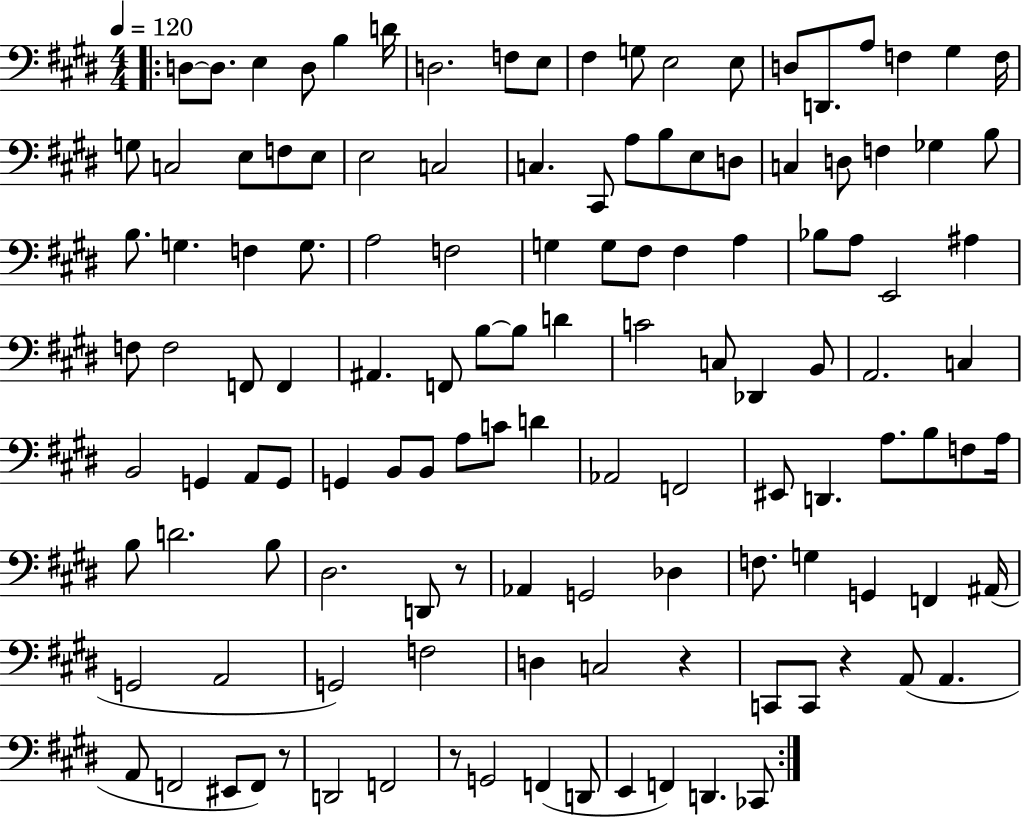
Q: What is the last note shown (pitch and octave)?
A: Cb2